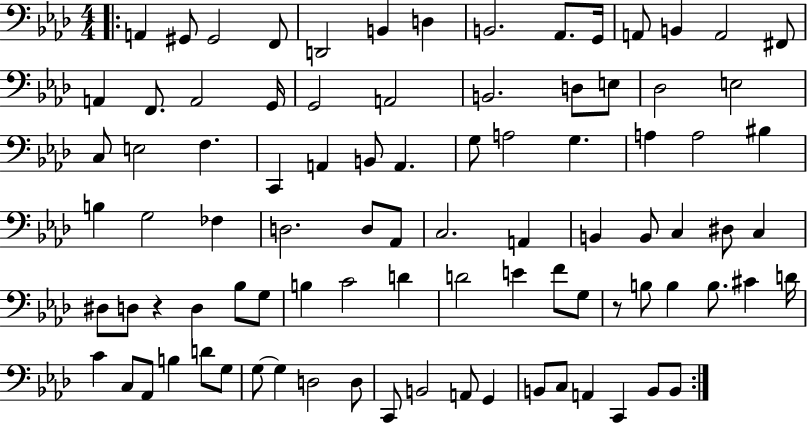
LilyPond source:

{
  \clef bass
  \numericTimeSignature
  \time 4/4
  \key aes \major
  \repeat volta 2 { \bar ".|:" a,4 gis,8 gis,2 f,8 | d,2 b,4 d4 | b,2. aes,8. g,16 | a,8 b,4 a,2 fis,8 | \break a,4 f,8. a,2 g,16 | g,2 a,2 | b,2. d8 e8 | des2 e2 | \break c8 e2 f4. | c,4 a,4 b,8 a,4. | g8 a2 g4. | a4 a2 bis4 | \break b4 g2 fes4 | d2. d8 aes,8 | c2. a,4 | b,4 b,8 c4 dis8 c4 | \break dis8 d8 r4 d4 bes8 g8 | b4 c'2 d'4 | d'2 e'4 f'8 g8 | r8 b8 b4 b8. cis'4 d'16 | \break c'4 c8 aes,8 b4 d'8 g8 | g8~ g4 d2 d8 | c,8 b,2 a,8 g,4 | b,8 c8 a,4 c,4 b,8 b,8 | \break }
}